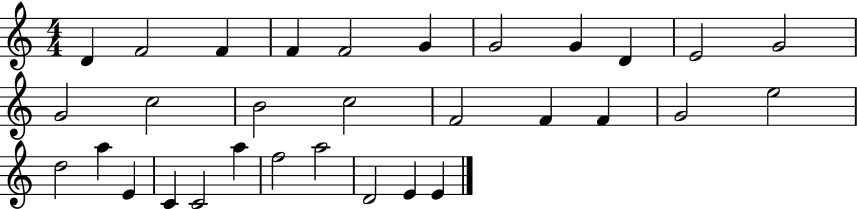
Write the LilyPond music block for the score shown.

{
  \clef treble
  \numericTimeSignature
  \time 4/4
  \key c \major
  d'4 f'2 f'4 | f'4 f'2 g'4 | g'2 g'4 d'4 | e'2 g'2 | \break g'2 c''2 | b'2 c''2 | f'2 f'4 f'4 | g'2 e''2 | \break d''2 a''4 e'4 | c'4 c'2 a''4 | f''2 a''2 | d'2 e'4 e'4 | \break \bar "|."
}